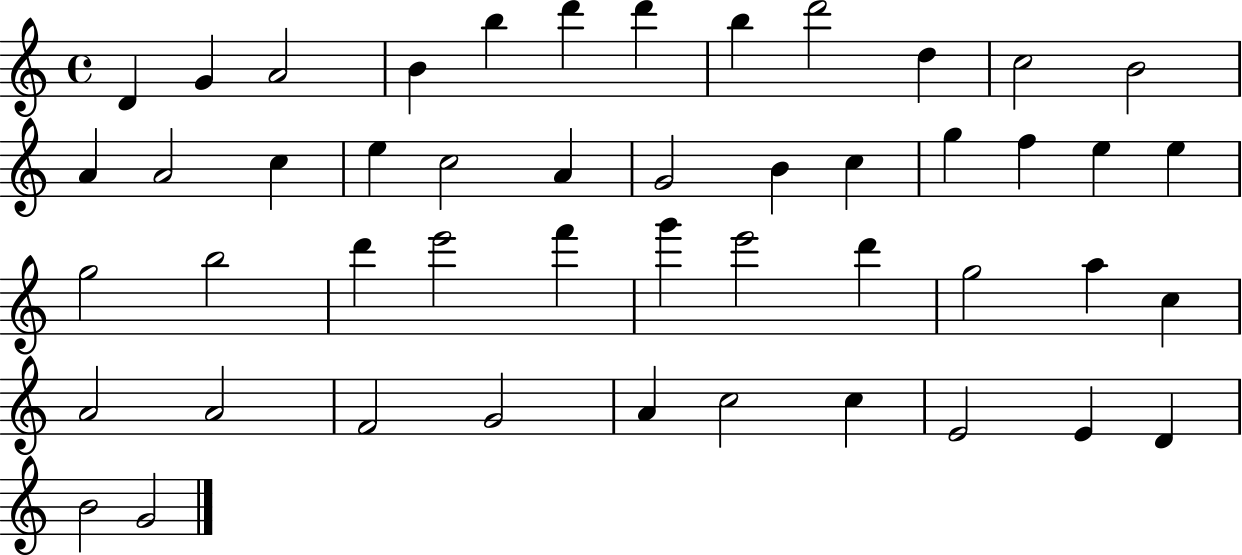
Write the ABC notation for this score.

X:1
T:
M:C
L:1/8
K:C
D2 G2 A4 | B2 b2 d'2 d'2 | b2 d'4 d2 | c4 B4 |
A2 A4 c2 | e2 c4 A2 | G4 B2 c2 | g2 f2 e2 e2 |
g4 b4 | d'2 e'4 f'2 | g'2 e'4 d'2 | g4 a2 c2 |
A4 A4 | F4 G4 | A2 c4 c2 | E4 E2 D2 |
B4 G4 |]